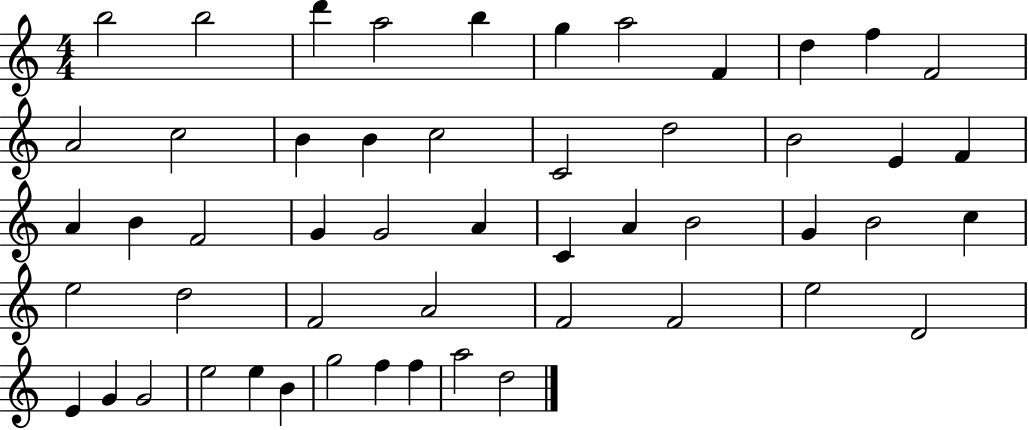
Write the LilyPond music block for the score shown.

{
  \clef treble
  \numericTimeSignature
  \time 4/4
  \key c \major
  b''2 b''2 | d'''4 a''2 b''4 | g''4 a''2 f'4 | d''4 f''4 f'2 | \break a'2 c''2 | b'4 b'4 c''2 | c'2 d''2 | b'2 e'4 f'4 | \break a'4 b'4 f'2 | g'4 g'2 a'4 | c'4 a'4 b'2 | g'4 b'2 c''4 | \break e''2 d''2 | f'2 a'2 | f'2 f'2 | e''2 d'2 | \break e'4 g'4 g'2 | e''2 e''4 b'4 | g''2 f''4 f''4 | a''2 d''2 | \break \bar "|."
}